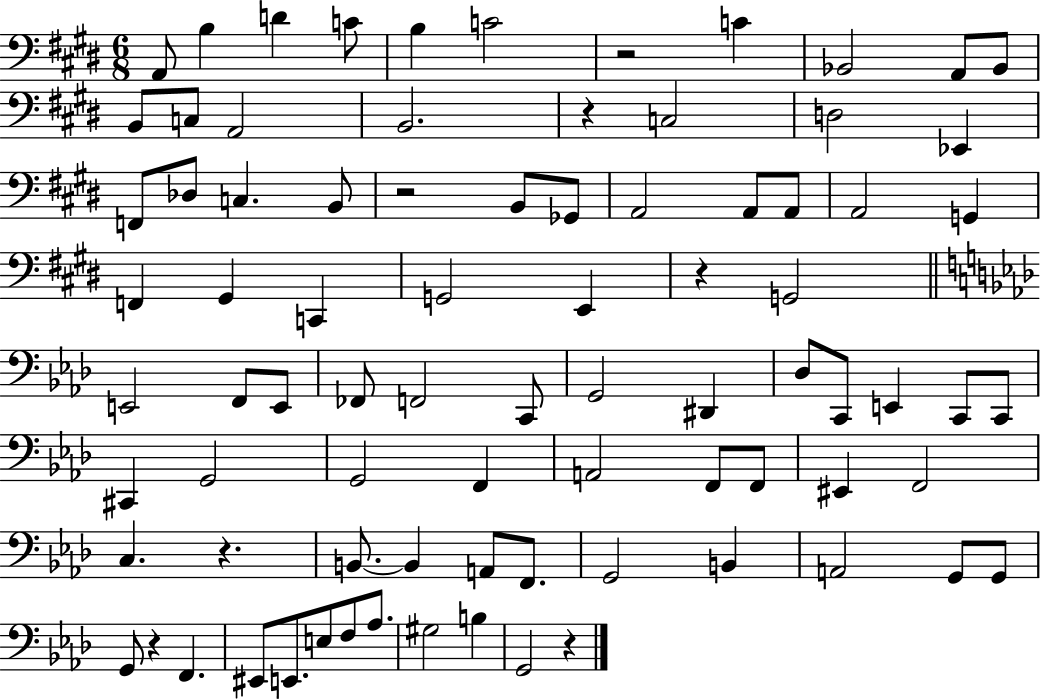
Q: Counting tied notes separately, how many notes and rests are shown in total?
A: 83